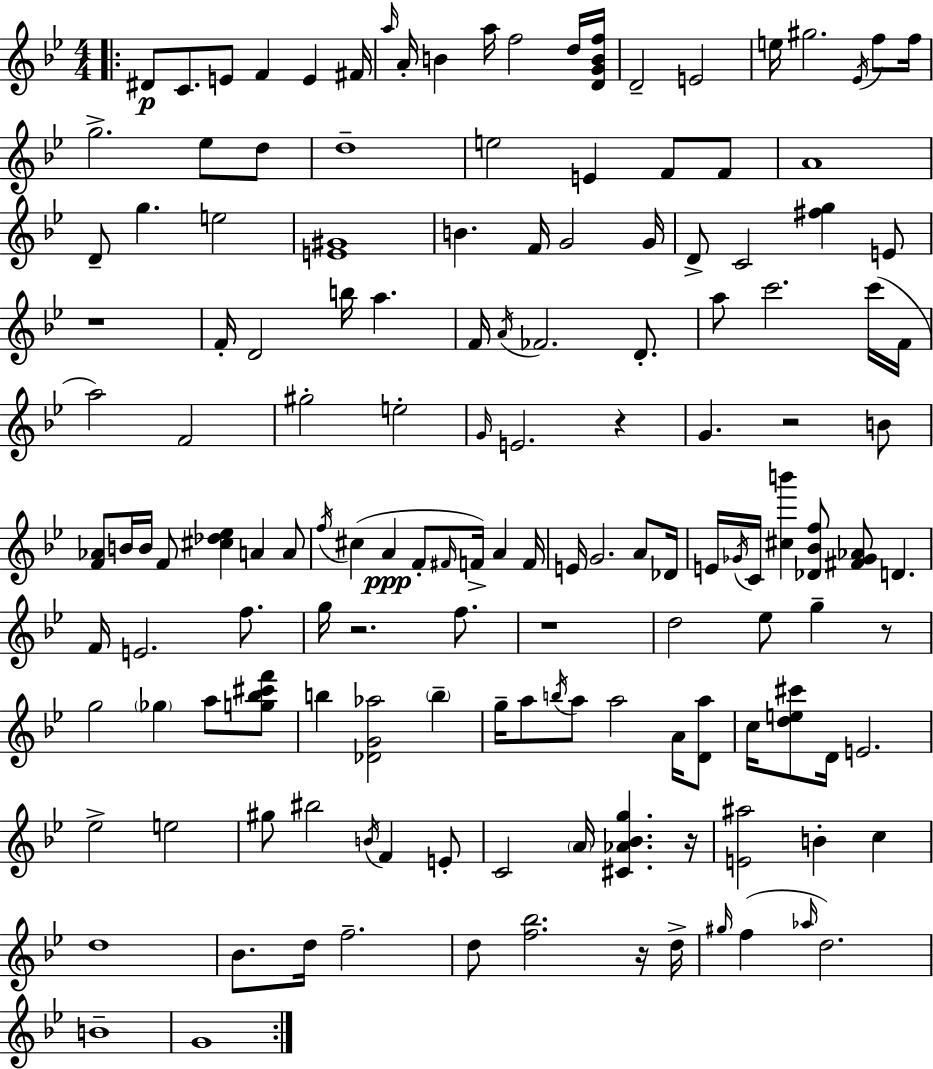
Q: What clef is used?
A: treble